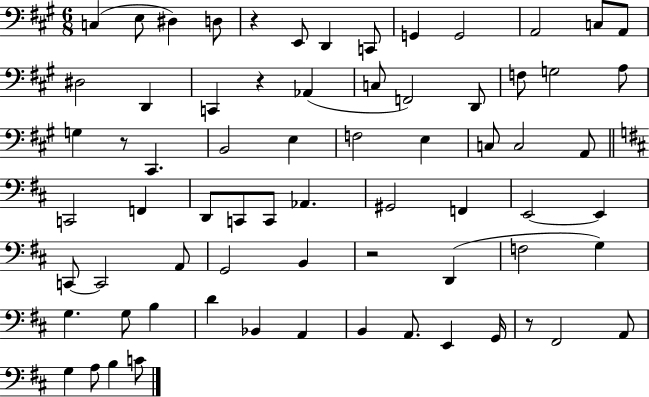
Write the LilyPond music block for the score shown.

{
  \clef bass
  \numericTimeSignature
  \time 6/8
  \key a \major
  c4( e8 dis4) d8 | r4 e,8 d,4 c,8 | g,4 g,2 | a,2 c8 a,8 | \break dis2 d,4 | c,4 r4 aes,4( | c8 f,2) d,8 | f8 g2 a8 | \break g4 r8 cis,4. | b,2 e4 | f2 e4 | c8 c2 a,8 | \break \bar "||" \break \key d \major c,2 f,4 | d,8 c,8 c,8 aes,4. | gis,2 f,4 | e,2~ e,4 | \break c,8~ c,2 a,8 | g,2 b,4 | r2 d,4( | f2 g4) | \break g4. g8 b4 | d'4 bes,4 a,4 | b,4 a,8. e,4 g,16 | r8 fis,2 a,8 | \break g4 a8 b4 c'8 | \bar "|."
}